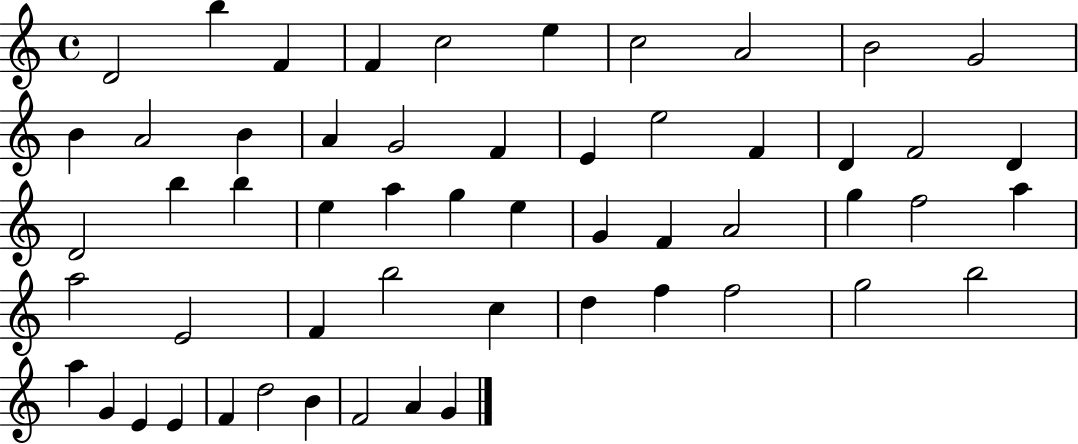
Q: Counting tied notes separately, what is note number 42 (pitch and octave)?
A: F5